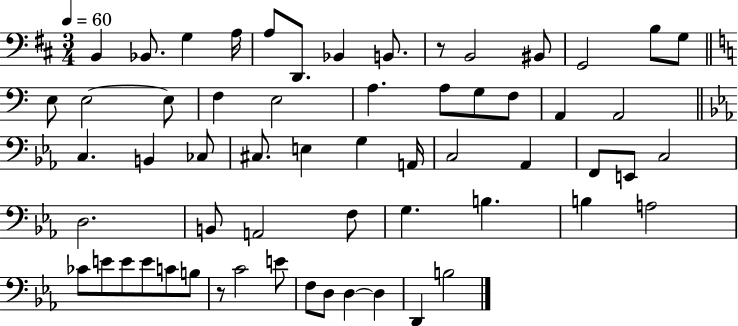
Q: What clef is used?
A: bass